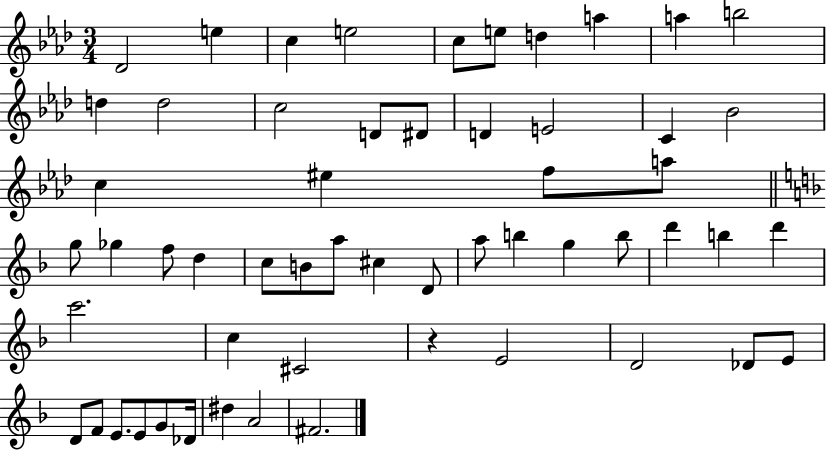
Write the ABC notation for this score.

X:1
T:
M:3/4
L:1/8
K:Ab
D4 =e2 | c2 =e4 | c =e =d2 =a2 | =a2 =b4 |
=d2 =d4 | c4 =D ^D | =D2 =E4 | C2 B4 |
c2 ^e2 f =a ||
K:F
g _g2 f d2 | c =B a ^c2 D | a =b2 g2 =b | d'2 =b2 d'2 |
c'6 | c2 ^C4 | z2 E4 | D4 _D E |
D F E3/2 E G _D/2 | ^d2 A4 | ^F6 |]